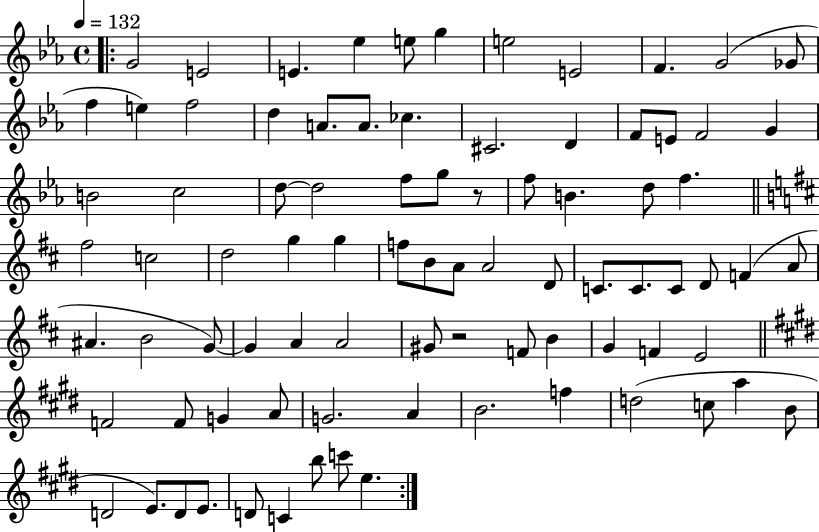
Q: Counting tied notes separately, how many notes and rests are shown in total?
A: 85